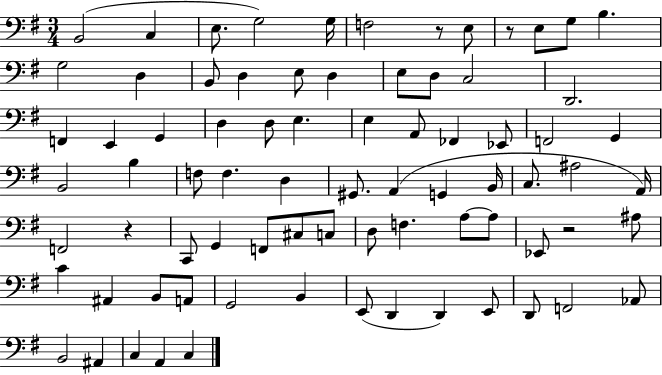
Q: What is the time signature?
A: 3/4